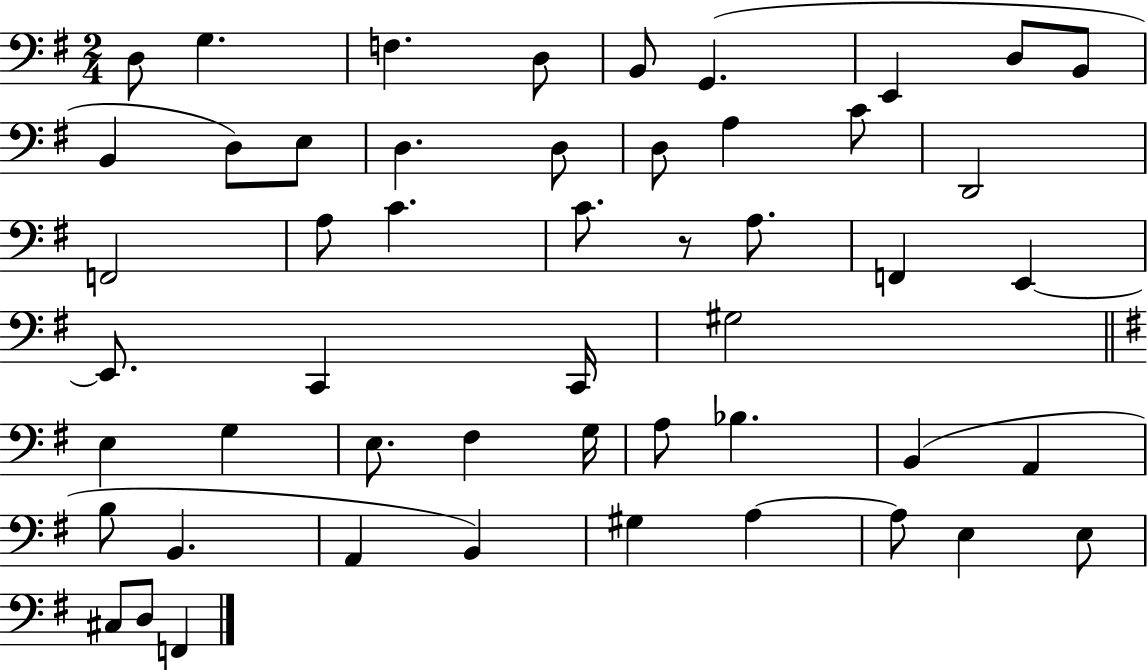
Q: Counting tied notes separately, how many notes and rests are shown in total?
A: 51